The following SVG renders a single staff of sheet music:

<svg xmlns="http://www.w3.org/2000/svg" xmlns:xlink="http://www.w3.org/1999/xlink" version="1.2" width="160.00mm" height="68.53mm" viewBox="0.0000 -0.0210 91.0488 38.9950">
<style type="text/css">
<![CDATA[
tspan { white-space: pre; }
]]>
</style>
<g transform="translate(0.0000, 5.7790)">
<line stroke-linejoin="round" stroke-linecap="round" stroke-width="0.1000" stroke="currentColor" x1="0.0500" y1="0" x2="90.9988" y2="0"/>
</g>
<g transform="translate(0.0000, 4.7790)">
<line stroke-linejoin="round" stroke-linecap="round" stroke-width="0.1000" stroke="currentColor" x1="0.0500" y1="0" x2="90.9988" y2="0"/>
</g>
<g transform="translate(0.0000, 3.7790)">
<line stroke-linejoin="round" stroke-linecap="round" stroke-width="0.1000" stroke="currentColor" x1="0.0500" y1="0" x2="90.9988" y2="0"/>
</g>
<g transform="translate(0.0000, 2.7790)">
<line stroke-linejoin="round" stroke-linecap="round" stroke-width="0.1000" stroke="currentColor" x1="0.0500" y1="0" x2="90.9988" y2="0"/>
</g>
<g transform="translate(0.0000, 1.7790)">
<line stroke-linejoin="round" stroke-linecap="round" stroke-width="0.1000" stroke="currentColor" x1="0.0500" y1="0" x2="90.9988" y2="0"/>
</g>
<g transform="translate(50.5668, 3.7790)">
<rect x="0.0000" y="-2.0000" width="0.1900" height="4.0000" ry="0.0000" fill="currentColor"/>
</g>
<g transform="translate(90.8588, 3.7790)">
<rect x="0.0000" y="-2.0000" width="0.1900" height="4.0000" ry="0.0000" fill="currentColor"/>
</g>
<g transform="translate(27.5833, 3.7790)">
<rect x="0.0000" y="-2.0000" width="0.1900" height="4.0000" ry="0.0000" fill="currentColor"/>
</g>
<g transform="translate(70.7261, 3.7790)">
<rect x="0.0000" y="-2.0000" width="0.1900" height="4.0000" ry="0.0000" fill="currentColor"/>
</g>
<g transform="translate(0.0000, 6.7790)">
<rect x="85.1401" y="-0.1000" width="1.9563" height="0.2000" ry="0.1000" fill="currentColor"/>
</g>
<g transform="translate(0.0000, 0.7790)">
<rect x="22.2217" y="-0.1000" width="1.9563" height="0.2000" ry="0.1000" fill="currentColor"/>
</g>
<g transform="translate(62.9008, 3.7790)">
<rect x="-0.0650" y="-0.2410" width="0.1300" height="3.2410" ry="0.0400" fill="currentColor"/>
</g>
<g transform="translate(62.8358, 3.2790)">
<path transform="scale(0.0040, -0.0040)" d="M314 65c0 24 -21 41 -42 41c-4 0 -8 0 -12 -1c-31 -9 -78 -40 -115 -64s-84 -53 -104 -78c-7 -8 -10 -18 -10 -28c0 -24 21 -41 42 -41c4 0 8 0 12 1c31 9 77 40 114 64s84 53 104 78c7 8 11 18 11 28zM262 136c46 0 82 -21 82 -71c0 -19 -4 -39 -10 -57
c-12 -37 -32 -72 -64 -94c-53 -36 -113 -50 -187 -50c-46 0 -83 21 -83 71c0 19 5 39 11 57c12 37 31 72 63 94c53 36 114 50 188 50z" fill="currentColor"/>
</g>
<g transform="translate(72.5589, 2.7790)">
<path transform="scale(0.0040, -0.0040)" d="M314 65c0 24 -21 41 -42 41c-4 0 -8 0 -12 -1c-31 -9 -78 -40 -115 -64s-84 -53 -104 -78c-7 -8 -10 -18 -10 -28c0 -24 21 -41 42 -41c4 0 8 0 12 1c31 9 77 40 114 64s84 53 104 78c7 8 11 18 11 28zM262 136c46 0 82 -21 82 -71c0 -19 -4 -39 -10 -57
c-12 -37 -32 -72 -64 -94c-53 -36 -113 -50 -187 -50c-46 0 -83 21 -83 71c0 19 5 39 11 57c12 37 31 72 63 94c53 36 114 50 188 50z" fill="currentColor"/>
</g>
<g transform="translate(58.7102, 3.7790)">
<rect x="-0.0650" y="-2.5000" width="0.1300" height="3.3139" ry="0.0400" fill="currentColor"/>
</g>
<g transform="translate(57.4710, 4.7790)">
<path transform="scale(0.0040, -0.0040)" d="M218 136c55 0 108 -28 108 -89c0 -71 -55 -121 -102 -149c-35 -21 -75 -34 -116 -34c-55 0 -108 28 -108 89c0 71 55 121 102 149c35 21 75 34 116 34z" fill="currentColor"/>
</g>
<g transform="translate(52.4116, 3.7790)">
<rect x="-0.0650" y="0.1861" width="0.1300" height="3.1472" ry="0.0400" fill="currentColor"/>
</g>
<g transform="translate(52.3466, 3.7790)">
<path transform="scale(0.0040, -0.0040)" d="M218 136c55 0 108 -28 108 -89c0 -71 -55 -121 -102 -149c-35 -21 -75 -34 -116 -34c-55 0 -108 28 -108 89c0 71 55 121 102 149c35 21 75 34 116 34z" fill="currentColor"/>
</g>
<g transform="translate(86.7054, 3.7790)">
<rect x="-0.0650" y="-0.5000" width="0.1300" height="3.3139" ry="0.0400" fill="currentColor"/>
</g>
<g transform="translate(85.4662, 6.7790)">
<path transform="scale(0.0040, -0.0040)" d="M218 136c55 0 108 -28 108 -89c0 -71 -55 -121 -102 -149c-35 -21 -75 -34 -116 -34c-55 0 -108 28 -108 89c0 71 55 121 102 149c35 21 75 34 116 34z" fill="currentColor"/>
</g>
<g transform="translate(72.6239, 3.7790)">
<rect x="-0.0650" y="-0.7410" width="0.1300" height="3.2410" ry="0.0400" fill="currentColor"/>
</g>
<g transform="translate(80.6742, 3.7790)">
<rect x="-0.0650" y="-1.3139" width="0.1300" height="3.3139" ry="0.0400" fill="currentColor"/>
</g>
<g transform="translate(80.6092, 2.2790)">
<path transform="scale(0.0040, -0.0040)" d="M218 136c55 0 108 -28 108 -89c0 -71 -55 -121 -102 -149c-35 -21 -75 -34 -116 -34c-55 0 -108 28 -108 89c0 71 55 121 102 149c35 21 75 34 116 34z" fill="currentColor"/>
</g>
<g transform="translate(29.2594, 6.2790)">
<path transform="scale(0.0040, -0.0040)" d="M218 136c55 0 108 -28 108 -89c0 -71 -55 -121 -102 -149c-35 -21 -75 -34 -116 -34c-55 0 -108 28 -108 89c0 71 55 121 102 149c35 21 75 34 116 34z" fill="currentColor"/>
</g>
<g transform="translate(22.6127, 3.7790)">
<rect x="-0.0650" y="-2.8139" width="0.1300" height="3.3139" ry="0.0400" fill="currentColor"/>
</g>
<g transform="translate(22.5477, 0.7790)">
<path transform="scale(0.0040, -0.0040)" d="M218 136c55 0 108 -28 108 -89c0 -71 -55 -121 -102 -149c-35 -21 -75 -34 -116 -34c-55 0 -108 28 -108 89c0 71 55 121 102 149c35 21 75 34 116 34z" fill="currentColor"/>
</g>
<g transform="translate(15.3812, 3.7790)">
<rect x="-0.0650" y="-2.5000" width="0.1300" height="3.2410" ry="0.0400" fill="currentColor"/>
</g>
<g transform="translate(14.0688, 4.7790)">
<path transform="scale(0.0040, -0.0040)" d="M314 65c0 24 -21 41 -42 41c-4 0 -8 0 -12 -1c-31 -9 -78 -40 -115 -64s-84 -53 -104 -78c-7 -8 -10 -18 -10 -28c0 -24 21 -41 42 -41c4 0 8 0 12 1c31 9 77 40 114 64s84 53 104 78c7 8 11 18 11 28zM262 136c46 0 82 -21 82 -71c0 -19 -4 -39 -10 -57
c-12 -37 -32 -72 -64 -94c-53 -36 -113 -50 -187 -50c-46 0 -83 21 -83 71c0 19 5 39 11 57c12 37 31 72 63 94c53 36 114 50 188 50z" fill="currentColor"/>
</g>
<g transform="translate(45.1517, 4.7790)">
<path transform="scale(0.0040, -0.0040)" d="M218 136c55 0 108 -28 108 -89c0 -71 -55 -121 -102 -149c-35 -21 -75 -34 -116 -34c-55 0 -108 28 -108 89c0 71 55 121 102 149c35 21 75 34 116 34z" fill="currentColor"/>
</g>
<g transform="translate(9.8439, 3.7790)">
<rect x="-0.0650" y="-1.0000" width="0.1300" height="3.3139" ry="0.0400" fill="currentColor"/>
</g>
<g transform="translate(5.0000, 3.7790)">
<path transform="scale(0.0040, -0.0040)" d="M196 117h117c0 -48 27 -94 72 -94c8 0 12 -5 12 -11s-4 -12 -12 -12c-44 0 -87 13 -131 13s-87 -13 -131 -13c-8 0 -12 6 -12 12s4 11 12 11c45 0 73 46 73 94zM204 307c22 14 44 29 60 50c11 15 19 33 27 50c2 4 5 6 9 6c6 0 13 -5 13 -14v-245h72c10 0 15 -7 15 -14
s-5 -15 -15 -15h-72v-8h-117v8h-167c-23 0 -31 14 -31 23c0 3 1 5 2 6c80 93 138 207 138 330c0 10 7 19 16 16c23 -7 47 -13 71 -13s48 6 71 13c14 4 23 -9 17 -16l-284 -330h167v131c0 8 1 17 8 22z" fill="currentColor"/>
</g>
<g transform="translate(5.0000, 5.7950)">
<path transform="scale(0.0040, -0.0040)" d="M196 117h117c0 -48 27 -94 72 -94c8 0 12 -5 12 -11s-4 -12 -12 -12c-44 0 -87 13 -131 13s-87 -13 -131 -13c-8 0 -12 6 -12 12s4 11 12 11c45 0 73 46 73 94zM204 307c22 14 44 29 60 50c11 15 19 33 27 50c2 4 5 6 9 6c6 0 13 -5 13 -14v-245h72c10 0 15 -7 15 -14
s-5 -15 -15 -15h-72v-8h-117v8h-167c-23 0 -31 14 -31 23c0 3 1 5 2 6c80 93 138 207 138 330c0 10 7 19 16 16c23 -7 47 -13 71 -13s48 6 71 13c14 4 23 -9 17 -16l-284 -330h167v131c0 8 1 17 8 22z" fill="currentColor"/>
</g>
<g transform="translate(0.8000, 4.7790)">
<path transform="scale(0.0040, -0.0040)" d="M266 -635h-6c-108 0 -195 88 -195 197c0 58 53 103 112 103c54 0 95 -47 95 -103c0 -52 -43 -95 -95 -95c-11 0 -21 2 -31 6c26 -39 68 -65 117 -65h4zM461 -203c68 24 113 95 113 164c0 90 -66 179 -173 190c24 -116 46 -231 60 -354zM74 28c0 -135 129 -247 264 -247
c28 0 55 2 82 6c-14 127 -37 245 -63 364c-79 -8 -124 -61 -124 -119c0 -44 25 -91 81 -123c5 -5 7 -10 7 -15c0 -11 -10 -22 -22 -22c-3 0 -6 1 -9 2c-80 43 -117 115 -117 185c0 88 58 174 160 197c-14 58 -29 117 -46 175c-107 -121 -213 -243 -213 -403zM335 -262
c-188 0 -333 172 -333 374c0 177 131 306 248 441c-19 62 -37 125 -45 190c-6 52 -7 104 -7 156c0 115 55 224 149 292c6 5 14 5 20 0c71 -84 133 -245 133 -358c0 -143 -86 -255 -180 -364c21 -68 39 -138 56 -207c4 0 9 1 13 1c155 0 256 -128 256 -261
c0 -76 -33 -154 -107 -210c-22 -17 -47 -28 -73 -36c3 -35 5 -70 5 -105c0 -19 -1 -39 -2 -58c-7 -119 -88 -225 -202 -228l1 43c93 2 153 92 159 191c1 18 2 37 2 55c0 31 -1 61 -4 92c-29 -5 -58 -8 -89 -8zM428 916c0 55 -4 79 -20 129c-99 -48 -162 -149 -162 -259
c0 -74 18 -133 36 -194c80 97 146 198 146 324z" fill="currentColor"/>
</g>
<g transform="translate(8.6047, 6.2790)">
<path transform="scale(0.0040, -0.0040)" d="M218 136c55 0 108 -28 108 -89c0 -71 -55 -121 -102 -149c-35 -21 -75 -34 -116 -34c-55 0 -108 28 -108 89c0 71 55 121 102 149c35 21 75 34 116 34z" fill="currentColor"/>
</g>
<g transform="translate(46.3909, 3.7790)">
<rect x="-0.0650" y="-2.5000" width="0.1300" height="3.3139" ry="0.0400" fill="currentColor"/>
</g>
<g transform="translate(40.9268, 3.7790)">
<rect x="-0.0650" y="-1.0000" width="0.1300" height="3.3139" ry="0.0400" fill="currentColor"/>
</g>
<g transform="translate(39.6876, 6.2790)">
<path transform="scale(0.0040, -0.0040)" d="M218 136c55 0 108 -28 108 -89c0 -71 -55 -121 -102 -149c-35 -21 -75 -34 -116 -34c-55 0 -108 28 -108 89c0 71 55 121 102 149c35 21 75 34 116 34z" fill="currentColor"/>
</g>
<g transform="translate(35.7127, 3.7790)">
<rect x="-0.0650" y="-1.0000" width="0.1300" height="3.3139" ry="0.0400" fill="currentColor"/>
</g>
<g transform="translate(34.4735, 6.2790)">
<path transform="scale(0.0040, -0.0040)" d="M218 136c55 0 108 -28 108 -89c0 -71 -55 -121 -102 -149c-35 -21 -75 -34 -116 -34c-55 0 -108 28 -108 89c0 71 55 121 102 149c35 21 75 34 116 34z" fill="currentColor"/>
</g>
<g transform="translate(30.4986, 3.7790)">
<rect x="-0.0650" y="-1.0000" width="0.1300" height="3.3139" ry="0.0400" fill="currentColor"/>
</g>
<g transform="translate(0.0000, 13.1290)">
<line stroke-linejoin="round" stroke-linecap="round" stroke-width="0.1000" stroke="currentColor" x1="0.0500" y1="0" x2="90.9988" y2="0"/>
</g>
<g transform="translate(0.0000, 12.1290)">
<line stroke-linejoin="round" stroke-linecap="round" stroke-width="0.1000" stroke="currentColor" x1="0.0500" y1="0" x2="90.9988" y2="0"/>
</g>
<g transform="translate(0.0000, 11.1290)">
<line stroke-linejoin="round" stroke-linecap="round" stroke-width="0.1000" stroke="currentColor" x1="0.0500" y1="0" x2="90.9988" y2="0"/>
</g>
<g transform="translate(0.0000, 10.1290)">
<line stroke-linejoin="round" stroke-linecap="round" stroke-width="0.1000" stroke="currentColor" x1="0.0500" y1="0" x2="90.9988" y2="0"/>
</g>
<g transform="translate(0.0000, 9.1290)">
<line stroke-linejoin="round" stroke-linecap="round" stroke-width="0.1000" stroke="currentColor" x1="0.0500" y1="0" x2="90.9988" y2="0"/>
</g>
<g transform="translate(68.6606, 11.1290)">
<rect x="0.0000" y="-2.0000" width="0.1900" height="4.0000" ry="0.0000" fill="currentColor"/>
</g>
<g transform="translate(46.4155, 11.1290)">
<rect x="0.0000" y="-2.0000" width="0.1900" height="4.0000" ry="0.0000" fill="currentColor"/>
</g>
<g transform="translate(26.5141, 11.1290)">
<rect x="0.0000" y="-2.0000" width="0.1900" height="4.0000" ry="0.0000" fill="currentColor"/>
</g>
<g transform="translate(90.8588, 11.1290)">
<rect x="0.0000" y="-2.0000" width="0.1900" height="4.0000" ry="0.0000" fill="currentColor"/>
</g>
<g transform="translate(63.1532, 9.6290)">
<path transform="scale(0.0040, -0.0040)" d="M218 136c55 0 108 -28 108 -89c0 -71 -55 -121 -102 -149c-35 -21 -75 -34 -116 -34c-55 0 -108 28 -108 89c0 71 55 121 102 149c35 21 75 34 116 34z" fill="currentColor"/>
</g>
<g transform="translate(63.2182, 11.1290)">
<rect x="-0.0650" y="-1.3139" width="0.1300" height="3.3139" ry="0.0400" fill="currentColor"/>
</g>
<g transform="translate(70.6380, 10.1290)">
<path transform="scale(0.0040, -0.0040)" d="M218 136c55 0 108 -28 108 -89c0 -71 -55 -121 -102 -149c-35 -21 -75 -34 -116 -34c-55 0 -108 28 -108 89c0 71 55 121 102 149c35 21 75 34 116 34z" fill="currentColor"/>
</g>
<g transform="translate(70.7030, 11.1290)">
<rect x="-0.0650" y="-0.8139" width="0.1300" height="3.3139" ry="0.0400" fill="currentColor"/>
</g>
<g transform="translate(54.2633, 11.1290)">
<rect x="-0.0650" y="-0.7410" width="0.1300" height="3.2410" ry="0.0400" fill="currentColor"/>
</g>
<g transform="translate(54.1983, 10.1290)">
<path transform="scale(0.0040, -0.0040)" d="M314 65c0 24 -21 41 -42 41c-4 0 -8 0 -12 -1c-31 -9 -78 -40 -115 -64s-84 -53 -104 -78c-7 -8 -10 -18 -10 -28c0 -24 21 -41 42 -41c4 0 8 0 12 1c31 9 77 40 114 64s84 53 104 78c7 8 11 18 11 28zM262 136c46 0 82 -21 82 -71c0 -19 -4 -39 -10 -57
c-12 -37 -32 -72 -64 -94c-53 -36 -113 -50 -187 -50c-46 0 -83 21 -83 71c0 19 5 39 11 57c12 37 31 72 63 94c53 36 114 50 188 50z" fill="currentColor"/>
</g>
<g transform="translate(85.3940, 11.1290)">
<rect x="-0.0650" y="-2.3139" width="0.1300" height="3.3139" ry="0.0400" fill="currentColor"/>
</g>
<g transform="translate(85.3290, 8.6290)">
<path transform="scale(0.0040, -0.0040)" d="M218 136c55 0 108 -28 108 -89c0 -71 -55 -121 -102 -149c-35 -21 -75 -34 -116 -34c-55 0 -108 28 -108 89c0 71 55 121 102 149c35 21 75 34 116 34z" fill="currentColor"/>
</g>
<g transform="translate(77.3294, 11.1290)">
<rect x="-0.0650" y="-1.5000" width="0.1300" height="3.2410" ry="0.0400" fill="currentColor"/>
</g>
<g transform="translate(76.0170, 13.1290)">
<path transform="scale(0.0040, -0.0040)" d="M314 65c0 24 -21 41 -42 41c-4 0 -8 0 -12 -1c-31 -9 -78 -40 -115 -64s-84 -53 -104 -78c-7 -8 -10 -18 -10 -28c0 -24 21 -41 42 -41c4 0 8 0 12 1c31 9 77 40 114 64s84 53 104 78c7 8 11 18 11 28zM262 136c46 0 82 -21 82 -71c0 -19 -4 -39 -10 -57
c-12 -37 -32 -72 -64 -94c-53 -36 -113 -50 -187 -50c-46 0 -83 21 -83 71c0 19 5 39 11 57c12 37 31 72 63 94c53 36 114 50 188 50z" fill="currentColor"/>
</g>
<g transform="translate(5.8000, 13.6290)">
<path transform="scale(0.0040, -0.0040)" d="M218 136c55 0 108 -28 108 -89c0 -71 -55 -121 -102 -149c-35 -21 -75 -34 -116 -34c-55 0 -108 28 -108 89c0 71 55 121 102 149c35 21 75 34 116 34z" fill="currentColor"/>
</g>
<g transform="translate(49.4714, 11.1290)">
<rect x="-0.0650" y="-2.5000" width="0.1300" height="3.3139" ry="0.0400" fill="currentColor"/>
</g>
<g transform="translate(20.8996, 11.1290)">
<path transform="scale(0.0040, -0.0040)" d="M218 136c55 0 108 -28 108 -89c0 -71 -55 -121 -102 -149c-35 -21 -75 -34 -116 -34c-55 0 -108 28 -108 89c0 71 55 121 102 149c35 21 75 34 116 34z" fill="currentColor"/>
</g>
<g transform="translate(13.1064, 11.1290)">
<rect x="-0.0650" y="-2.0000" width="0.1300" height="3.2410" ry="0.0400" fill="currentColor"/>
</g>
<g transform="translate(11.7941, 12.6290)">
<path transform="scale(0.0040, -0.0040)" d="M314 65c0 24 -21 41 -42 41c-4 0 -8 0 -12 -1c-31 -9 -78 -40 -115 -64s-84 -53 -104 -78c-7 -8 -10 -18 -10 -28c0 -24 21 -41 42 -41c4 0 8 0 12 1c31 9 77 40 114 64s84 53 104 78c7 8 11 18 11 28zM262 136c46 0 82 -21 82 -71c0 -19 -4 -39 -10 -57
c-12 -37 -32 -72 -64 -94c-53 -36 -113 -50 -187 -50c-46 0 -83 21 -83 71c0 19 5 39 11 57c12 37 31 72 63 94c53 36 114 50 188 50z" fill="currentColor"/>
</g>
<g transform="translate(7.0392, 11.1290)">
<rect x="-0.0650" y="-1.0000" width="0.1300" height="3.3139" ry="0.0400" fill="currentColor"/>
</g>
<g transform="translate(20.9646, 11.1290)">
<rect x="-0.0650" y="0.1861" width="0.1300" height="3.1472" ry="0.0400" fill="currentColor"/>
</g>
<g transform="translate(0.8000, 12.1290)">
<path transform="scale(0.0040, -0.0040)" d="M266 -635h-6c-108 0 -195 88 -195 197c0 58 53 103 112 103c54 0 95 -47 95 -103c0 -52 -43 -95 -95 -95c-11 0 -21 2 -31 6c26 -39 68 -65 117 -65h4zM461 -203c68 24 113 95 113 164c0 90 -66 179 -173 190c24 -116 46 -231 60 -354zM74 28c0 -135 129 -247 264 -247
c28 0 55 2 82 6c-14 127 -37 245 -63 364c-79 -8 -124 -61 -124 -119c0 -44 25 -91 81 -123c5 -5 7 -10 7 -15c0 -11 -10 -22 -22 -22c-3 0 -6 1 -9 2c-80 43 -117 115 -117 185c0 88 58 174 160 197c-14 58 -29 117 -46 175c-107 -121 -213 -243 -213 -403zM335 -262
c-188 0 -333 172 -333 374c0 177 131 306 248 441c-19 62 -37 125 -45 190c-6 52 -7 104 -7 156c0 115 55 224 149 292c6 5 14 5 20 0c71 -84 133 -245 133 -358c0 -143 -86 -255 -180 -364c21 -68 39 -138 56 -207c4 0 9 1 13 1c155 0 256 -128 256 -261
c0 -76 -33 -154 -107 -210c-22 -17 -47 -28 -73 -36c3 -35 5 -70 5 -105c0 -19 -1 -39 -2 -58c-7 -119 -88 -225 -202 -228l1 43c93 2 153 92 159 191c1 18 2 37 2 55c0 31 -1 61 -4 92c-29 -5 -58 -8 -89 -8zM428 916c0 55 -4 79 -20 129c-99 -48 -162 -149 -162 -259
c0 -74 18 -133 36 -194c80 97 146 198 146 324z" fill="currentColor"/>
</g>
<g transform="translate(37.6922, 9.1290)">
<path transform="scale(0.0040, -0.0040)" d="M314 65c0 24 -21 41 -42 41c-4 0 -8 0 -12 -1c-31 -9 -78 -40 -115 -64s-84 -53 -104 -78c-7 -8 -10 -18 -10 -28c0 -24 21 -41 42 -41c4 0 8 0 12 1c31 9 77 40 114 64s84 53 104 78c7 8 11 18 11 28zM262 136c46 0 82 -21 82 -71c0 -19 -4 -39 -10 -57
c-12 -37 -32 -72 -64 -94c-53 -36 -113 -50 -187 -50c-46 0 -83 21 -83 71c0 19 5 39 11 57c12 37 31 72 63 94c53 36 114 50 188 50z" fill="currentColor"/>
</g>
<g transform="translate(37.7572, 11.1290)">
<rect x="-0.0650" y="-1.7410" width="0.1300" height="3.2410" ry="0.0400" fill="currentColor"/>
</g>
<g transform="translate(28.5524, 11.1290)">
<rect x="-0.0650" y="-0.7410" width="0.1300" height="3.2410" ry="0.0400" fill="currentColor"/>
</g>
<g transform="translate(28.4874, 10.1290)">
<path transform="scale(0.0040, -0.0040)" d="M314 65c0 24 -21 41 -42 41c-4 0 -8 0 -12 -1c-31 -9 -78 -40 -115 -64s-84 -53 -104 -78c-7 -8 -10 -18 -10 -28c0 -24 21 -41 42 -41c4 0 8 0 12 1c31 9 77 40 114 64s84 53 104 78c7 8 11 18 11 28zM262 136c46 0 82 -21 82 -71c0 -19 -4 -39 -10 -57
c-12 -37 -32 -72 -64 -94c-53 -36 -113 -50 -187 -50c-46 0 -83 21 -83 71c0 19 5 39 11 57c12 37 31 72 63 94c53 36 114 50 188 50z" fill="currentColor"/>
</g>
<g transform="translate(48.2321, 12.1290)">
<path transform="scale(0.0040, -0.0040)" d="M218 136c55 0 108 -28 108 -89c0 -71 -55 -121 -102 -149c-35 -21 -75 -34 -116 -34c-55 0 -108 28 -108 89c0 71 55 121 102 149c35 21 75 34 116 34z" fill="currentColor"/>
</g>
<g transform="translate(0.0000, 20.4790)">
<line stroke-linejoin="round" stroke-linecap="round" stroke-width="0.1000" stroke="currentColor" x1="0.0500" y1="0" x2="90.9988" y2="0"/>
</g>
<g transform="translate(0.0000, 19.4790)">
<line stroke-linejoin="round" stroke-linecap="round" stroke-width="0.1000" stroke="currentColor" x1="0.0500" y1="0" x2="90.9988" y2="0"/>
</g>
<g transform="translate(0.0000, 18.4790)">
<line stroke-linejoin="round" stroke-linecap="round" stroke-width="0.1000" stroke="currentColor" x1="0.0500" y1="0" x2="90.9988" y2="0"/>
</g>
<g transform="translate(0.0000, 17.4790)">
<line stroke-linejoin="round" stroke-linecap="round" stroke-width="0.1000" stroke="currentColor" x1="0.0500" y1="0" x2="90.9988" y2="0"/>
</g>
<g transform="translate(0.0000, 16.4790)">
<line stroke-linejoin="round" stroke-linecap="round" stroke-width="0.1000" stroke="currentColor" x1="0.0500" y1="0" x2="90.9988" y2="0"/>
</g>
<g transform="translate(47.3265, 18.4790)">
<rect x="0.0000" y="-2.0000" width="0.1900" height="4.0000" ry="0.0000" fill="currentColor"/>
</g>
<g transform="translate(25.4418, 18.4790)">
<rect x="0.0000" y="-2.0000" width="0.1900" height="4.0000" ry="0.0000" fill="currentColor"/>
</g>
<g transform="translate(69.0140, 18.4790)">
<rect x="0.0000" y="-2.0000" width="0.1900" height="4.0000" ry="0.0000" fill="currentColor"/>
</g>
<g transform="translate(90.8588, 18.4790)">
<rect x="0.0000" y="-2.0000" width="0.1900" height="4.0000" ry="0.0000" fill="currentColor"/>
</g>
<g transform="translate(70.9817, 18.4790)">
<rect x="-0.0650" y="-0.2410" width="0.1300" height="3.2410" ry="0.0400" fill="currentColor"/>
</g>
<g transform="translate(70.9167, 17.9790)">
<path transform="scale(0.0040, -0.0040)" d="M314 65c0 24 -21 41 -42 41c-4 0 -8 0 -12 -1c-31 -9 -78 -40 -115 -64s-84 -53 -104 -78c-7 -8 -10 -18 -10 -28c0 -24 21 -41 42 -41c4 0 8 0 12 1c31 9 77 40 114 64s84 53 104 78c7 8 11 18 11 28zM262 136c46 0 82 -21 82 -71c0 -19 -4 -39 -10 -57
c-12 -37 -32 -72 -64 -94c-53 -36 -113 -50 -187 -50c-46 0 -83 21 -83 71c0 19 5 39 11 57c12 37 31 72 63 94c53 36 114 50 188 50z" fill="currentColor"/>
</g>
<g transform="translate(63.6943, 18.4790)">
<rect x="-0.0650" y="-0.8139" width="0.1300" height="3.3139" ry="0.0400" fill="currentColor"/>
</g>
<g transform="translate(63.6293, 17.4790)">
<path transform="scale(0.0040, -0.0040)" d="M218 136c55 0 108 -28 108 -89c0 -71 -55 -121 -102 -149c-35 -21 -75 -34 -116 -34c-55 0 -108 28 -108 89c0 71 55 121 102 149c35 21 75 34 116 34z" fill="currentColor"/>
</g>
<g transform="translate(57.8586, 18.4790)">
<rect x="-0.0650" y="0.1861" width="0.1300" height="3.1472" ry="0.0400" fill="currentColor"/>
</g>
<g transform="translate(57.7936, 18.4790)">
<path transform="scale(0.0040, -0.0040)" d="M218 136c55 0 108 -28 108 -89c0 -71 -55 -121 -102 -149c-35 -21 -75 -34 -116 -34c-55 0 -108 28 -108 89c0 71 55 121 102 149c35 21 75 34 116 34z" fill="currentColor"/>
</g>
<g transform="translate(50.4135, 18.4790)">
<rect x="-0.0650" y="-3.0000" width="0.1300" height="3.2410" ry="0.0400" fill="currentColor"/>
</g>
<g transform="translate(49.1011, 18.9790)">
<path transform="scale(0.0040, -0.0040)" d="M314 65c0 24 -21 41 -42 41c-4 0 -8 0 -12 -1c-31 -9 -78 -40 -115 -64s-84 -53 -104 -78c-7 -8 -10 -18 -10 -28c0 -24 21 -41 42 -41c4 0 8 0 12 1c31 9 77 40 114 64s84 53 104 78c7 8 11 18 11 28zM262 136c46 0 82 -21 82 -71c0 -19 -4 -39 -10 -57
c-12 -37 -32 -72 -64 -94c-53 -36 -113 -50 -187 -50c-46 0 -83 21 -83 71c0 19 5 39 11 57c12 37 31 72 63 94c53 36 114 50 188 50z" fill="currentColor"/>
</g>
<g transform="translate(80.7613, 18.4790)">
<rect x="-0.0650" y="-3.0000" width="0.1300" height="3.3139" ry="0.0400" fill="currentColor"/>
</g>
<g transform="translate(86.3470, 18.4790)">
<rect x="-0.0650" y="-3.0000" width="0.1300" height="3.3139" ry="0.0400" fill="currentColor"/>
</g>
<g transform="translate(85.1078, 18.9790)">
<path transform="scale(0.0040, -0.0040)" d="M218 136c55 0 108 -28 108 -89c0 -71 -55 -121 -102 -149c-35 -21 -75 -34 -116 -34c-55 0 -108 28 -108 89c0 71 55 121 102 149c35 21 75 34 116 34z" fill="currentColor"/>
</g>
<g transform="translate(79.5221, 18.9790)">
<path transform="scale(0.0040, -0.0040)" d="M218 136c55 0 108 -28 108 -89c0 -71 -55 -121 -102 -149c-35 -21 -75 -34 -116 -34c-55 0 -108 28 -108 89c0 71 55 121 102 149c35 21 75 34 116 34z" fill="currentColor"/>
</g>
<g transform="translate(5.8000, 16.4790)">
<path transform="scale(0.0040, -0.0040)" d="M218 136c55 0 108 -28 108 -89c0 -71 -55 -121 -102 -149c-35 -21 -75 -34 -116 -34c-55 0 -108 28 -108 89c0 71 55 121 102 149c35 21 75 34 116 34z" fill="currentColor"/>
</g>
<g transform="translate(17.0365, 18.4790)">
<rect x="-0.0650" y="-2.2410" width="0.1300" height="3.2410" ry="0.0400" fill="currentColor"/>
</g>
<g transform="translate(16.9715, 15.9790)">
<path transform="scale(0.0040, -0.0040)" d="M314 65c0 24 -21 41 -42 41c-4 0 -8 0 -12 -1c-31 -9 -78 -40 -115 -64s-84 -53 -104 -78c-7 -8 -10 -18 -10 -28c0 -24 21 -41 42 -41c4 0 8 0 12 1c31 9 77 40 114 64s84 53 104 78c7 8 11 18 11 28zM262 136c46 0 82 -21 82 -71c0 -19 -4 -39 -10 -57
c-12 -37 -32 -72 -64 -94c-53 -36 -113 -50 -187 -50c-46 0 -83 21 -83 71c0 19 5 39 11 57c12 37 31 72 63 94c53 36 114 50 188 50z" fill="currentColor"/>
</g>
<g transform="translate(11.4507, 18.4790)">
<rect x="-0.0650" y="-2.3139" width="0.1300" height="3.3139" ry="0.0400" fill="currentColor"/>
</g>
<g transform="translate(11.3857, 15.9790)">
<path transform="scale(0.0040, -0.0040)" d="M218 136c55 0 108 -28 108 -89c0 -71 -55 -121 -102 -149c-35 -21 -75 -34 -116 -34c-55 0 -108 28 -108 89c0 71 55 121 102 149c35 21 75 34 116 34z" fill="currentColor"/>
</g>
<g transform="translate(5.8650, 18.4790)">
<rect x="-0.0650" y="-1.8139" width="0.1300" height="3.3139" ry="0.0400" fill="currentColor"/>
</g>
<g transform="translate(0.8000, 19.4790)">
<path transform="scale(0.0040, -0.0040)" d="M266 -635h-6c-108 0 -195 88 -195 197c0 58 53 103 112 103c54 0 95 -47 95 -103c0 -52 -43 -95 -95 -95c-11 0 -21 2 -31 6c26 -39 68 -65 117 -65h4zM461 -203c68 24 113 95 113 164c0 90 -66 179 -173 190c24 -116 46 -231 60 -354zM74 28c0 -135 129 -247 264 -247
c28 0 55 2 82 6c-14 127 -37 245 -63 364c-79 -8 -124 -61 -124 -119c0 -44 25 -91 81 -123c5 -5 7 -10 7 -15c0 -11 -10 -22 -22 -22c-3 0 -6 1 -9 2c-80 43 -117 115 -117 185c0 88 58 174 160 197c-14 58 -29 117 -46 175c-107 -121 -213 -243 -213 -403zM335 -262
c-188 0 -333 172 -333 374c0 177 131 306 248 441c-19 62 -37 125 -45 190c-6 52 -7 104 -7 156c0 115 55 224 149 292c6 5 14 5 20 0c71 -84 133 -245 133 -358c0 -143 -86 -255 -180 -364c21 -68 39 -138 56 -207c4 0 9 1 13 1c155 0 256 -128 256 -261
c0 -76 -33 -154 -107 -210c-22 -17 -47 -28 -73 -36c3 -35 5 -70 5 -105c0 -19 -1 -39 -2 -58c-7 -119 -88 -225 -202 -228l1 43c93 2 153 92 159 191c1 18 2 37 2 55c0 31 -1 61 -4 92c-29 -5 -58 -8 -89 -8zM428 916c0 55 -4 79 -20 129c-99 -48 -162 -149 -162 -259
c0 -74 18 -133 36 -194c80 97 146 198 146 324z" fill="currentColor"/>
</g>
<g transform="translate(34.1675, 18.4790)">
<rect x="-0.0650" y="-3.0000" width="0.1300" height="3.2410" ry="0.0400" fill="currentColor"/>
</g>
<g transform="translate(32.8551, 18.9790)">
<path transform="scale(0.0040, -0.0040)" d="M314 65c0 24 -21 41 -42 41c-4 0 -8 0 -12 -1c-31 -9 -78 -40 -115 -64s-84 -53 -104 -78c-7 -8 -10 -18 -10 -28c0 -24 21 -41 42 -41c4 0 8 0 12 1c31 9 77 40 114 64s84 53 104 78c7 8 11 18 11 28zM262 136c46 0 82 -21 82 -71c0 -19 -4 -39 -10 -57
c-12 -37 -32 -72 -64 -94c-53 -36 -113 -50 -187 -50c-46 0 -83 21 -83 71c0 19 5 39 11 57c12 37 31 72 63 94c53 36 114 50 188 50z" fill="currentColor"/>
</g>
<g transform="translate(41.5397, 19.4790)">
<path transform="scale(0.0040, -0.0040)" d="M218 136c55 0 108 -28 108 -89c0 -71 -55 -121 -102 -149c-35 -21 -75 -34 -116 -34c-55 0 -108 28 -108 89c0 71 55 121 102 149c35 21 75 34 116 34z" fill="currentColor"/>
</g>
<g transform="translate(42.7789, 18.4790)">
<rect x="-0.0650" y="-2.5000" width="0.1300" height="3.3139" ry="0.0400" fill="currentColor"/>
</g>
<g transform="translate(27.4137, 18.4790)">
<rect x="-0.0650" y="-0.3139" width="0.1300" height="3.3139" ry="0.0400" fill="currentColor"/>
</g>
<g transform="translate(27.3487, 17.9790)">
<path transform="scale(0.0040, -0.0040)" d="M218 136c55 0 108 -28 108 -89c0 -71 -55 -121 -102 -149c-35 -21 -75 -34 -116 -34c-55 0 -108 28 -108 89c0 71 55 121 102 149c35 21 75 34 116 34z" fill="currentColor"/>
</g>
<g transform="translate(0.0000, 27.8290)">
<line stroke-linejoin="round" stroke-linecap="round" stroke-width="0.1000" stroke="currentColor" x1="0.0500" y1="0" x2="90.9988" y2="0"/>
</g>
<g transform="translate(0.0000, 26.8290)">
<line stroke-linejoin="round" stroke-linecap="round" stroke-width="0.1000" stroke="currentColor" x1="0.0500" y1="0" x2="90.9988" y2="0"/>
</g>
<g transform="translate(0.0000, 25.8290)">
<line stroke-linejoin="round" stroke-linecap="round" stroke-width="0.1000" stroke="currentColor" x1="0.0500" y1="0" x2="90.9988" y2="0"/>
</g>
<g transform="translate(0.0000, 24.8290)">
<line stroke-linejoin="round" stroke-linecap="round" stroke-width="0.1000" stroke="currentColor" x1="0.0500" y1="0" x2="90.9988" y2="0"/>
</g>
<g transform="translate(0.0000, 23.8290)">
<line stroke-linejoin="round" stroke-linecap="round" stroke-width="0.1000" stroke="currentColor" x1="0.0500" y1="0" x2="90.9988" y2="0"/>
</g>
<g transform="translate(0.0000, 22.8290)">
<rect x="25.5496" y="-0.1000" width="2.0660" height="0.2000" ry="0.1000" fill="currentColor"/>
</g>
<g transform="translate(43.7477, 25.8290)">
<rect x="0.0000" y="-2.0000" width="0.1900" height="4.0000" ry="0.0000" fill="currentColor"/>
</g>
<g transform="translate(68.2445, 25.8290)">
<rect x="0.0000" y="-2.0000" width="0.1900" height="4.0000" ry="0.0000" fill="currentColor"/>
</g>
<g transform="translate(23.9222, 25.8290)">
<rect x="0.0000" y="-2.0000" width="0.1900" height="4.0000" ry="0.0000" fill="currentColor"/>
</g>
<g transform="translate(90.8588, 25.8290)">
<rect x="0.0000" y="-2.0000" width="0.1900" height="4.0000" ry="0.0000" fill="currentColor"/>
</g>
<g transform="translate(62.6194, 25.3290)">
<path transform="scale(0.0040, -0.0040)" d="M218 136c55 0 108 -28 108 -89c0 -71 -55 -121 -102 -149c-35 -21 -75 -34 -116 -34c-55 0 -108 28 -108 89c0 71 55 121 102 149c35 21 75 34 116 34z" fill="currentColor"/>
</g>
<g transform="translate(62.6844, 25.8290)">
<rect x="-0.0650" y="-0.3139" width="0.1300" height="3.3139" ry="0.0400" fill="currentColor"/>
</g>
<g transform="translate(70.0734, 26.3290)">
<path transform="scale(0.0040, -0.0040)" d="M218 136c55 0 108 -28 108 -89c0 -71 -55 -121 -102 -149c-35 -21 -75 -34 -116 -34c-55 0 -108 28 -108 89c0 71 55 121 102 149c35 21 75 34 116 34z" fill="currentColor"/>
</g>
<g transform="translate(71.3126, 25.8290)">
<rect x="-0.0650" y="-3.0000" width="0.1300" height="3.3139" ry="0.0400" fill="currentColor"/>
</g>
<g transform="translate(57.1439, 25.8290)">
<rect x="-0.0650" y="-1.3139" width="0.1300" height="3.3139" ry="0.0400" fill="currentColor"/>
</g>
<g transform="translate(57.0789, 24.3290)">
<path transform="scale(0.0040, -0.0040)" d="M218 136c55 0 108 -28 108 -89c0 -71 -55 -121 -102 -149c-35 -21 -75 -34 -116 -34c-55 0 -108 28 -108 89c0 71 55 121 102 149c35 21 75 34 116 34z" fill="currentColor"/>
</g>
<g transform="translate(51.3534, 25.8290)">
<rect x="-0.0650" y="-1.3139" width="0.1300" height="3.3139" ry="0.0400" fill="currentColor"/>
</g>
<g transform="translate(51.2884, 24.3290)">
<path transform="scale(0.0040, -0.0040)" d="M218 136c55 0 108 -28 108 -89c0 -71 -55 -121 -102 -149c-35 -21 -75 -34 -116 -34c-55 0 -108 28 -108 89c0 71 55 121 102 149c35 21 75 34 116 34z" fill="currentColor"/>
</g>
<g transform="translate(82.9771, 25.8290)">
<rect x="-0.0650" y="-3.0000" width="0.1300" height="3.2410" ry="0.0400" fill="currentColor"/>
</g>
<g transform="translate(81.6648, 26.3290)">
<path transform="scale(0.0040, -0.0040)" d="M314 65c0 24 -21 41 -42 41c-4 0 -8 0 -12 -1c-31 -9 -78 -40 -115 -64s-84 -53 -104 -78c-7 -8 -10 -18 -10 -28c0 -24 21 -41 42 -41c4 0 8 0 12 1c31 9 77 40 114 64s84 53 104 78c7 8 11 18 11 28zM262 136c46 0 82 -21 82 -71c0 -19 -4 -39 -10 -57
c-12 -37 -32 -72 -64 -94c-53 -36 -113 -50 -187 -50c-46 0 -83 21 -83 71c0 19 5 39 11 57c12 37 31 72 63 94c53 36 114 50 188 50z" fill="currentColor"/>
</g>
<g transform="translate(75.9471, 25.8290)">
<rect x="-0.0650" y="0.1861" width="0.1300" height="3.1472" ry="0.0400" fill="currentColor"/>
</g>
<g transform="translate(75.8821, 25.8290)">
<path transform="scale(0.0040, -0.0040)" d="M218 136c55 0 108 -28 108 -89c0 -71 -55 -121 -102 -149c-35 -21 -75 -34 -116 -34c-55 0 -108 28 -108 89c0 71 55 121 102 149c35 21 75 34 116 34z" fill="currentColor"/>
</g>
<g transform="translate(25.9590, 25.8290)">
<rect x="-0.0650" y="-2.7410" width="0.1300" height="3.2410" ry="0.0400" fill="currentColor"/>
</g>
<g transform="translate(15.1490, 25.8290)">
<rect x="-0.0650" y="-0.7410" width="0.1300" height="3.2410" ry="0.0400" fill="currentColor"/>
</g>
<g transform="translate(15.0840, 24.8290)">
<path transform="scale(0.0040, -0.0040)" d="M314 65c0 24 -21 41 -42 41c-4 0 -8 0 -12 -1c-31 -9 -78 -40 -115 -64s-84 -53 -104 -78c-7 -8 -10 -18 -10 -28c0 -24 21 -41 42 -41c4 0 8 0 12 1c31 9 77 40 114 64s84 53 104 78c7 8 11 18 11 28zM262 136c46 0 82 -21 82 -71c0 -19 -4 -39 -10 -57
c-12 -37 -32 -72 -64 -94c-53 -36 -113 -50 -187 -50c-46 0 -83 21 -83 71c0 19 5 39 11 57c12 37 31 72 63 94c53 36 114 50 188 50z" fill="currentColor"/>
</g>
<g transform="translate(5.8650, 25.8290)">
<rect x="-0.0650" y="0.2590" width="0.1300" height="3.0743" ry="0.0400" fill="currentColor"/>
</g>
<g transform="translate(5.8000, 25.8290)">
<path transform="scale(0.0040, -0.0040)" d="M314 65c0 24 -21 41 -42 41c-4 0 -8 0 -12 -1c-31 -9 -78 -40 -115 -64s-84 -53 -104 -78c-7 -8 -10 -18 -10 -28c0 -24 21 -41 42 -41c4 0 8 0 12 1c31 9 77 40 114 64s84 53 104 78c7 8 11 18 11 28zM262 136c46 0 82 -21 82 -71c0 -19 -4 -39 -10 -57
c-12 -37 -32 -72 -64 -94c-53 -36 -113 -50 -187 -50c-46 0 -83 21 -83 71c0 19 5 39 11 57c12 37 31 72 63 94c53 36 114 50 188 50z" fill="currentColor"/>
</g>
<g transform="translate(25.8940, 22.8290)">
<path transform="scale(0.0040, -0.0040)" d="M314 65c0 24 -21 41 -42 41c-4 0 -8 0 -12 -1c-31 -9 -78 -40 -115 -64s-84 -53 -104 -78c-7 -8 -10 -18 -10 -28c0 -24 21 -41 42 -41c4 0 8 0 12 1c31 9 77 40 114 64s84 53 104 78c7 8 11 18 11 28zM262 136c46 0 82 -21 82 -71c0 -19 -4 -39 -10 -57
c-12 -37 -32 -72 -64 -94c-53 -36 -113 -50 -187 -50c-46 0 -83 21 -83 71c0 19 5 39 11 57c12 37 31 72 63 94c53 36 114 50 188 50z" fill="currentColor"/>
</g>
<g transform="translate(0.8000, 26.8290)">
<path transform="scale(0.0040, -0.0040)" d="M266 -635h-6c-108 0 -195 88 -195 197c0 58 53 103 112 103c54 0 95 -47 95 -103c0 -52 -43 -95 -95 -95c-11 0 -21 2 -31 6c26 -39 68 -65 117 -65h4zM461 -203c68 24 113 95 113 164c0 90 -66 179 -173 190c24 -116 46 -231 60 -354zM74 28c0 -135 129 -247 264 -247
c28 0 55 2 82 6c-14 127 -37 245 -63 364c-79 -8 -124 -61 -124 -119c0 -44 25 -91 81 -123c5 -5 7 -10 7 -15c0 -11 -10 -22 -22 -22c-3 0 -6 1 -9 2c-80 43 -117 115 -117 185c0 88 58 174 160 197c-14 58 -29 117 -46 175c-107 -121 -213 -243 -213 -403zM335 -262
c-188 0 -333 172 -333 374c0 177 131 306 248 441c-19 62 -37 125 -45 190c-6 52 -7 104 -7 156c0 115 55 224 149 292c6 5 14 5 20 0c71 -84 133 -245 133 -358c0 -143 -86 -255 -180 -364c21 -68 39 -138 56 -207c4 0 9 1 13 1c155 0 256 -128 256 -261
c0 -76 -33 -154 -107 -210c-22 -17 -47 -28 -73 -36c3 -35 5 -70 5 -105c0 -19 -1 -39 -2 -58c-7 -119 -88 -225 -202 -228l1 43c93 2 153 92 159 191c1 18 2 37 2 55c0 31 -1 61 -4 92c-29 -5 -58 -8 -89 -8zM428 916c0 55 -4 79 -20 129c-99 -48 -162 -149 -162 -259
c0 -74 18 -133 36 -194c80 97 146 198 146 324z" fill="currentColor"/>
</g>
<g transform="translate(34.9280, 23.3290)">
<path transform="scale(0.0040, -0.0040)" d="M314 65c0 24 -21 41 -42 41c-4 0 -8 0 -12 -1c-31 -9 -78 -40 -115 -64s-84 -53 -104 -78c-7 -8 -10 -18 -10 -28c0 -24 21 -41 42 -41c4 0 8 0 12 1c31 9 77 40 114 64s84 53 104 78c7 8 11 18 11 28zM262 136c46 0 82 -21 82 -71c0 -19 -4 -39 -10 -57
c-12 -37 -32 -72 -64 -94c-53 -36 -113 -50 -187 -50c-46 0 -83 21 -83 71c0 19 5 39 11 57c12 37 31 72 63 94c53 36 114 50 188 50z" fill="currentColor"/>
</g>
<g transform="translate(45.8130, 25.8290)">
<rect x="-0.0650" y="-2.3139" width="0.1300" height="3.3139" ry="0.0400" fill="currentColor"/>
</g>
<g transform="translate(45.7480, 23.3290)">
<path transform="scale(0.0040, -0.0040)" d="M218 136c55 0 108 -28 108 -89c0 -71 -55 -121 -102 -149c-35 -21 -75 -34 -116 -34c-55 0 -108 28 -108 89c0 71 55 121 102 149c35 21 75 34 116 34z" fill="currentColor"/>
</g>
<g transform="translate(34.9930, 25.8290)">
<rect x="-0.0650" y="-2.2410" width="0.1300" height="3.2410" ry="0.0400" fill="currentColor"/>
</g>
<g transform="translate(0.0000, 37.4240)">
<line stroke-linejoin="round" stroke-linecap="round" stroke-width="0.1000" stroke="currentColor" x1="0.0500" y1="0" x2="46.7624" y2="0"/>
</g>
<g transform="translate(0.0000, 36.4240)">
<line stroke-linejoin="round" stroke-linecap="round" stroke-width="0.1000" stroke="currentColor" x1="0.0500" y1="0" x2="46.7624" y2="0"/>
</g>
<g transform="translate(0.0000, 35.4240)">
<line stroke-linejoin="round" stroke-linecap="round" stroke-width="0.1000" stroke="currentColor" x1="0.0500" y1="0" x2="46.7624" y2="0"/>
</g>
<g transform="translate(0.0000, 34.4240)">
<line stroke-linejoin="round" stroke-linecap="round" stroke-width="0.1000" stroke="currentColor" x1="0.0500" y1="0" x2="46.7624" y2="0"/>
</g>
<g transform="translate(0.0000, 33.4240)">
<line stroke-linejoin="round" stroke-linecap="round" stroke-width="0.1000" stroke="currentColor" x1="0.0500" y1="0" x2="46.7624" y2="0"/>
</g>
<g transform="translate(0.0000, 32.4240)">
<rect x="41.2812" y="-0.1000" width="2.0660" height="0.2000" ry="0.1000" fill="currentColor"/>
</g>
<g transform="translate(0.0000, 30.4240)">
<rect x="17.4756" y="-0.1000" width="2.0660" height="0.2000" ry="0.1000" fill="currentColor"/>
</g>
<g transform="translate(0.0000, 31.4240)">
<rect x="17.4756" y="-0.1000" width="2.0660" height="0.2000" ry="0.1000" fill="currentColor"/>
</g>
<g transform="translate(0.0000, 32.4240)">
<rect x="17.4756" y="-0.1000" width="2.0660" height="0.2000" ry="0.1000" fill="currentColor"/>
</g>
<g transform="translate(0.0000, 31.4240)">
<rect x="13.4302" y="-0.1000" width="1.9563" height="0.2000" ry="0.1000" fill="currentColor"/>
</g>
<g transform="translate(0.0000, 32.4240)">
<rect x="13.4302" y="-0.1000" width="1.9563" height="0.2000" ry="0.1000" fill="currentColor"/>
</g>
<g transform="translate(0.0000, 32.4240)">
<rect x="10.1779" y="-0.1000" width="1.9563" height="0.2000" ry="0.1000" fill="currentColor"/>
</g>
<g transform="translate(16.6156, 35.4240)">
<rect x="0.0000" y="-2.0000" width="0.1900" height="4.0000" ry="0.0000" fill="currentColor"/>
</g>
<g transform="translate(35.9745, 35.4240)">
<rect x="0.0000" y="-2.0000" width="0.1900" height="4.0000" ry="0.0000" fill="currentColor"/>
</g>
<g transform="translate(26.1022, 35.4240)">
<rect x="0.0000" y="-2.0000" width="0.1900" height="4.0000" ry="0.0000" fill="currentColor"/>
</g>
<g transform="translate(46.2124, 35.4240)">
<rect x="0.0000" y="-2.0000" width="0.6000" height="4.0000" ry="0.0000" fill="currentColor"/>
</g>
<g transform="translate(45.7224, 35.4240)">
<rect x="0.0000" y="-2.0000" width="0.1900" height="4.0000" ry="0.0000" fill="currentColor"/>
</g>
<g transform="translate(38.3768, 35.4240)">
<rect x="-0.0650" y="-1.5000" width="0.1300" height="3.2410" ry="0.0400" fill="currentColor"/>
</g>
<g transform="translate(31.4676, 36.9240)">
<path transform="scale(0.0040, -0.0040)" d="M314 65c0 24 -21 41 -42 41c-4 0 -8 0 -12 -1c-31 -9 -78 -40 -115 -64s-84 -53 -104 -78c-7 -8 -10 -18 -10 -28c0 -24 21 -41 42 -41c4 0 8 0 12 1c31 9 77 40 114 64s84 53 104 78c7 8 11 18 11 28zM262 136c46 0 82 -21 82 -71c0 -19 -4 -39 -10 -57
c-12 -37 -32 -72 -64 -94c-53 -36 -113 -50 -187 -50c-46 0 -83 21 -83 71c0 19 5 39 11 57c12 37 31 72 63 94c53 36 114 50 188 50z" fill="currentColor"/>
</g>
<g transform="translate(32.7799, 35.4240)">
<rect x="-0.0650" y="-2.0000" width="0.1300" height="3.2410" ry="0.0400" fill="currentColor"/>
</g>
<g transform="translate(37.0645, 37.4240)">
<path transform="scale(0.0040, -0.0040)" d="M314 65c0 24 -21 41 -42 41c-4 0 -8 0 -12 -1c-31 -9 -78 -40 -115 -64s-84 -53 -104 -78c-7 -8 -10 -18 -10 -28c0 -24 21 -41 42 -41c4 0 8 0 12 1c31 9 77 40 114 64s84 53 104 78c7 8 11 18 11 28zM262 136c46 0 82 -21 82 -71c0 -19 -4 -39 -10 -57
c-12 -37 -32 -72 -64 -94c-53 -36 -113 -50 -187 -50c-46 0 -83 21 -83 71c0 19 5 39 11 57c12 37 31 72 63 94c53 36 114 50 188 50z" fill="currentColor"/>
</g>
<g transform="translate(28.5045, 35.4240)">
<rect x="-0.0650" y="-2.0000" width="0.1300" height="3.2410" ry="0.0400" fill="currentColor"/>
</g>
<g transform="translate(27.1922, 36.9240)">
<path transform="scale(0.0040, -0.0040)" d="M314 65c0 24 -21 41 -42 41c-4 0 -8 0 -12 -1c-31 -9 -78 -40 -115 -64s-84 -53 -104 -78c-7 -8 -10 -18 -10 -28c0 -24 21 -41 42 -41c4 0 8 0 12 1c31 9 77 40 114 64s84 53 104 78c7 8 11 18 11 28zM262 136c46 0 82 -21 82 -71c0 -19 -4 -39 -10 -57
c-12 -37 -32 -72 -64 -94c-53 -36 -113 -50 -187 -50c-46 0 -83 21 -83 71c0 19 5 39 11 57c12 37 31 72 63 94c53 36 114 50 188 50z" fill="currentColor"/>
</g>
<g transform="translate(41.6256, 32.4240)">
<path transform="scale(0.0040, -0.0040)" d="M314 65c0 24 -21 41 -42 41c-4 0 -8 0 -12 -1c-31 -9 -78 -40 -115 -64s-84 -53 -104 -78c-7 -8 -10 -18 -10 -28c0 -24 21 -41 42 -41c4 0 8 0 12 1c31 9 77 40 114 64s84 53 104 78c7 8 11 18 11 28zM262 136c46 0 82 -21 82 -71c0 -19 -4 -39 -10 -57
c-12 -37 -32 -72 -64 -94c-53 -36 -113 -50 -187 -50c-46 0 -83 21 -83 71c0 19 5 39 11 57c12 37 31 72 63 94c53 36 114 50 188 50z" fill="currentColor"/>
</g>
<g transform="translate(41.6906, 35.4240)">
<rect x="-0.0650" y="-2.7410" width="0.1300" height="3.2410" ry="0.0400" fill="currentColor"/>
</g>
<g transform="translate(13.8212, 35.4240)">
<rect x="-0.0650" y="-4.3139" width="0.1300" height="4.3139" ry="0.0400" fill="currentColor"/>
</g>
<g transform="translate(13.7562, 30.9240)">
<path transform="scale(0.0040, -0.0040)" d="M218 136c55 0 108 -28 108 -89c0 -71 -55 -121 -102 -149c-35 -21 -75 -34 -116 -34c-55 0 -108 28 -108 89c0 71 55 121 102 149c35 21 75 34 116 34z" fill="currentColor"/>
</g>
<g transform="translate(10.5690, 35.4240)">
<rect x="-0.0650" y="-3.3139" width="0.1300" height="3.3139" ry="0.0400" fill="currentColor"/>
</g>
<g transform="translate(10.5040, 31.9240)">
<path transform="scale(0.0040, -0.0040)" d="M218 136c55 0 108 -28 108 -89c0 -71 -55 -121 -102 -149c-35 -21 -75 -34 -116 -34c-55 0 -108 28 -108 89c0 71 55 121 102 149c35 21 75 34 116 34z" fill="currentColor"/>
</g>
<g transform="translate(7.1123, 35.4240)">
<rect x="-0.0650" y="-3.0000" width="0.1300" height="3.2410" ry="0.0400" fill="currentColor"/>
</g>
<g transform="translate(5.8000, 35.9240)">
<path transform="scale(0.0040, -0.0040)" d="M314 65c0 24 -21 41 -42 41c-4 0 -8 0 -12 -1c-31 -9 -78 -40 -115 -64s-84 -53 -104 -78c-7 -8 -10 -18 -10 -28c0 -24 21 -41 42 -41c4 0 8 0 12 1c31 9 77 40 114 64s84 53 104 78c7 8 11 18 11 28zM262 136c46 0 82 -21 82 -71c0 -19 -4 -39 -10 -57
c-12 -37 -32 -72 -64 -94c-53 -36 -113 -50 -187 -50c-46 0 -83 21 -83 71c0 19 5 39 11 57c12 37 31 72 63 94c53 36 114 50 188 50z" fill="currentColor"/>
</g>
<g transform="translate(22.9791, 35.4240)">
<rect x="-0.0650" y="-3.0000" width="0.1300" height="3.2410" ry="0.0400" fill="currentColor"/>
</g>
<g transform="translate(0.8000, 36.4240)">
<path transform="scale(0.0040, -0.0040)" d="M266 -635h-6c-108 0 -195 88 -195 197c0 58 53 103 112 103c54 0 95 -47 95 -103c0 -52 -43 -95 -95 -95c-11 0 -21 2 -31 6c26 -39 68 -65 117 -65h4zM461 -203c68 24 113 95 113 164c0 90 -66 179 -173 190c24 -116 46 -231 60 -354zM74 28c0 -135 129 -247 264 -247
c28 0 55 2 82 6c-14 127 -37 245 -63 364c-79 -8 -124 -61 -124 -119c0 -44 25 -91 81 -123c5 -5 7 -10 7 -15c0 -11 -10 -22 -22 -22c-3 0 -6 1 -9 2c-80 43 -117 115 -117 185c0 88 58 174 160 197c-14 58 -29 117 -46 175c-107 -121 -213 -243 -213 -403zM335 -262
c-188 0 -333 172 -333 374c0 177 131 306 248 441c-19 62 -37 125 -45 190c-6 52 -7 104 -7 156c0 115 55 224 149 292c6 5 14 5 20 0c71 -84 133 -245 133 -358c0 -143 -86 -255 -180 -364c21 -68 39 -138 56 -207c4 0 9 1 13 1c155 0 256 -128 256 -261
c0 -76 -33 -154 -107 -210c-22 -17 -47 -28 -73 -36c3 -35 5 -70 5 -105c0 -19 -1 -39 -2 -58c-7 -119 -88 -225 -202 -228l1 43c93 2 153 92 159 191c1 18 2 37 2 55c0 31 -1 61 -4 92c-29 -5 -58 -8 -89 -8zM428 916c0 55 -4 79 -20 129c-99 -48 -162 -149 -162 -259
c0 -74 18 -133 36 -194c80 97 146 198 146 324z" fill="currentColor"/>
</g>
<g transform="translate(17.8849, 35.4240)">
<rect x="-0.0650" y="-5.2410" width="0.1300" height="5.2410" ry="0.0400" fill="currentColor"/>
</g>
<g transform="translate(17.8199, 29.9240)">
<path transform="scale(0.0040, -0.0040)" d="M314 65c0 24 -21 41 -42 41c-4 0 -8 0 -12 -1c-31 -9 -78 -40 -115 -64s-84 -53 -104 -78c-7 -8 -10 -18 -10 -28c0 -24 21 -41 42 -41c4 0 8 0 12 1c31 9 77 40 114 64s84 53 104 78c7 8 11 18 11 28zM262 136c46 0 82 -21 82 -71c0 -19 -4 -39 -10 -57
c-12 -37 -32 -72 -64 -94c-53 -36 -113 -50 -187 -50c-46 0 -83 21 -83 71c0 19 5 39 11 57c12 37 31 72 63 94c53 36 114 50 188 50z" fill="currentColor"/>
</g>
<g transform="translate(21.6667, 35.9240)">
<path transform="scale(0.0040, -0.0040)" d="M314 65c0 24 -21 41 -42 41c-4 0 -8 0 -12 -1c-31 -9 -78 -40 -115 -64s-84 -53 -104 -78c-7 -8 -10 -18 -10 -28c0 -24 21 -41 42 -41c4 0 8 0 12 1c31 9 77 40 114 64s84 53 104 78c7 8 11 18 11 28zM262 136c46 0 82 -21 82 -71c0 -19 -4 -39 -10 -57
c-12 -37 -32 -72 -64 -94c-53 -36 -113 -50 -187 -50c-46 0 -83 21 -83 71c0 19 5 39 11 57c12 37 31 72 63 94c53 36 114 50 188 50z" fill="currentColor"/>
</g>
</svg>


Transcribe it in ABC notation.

X:1
T:
M:4/4
L:1/8
K:C
D2 G4 a2 | D2 D2 D2 G2 | B2 G2 c4 | d4 e2 C2 |
D2 F4 B2 | d4 f4 | G2 d4 e2 | d2 E4 g2 |
f2 g2 g4 | c2 A4 G2 | A4 B2 d2 | c4 A2 A2 |
B4 d4 | a4 g4 | g2 e2 e2 c2 | A2 B2 A4 |
A4 b2 d'2 | f'4 A4 | F4 F4 | E4 a4 |]